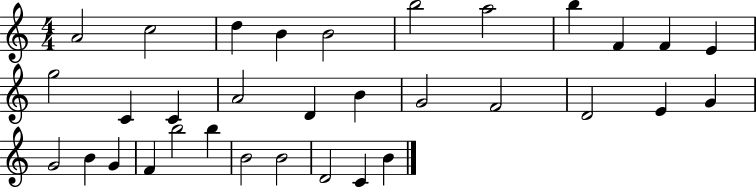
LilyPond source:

{
  \clef treble
  \numericTimeSignature
  \time 4/4
  \key c \major
  a'2 c''2 | d''4 b'4 b'2 | b''2 a''2 | b''4 f'4 f'4 e'4 | \break g''2 c'4 c'4 | a'2 d'4 b'4 | g'2 f'2 | d'2 e'4 g'4 | \break g'2 b'4 g'4 | f'4 b''2 b''4 | b'2 b'2 | d'2 c'4 b'4 | \break \bar "|."
}